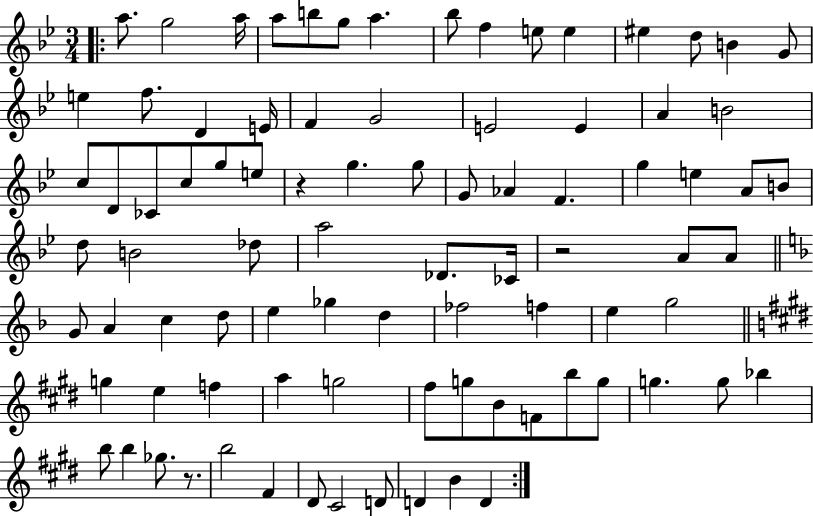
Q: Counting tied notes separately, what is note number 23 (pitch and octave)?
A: E4